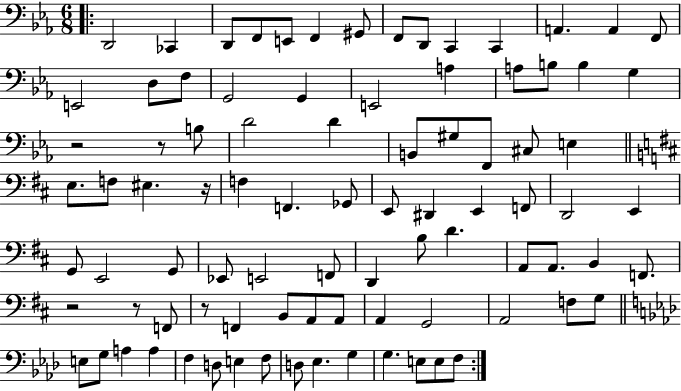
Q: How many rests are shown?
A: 6